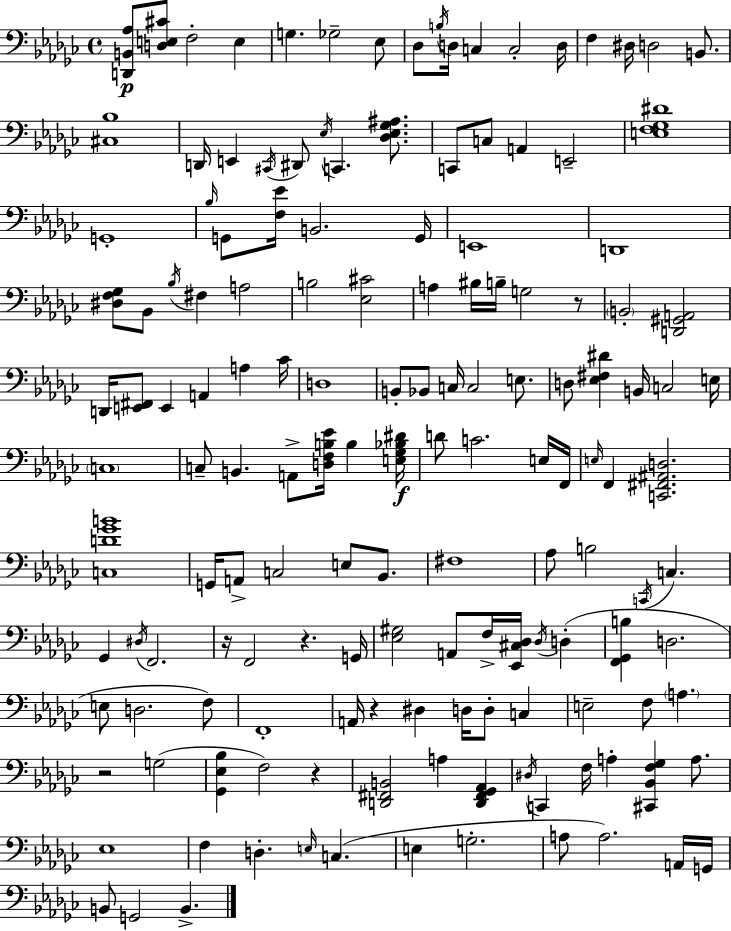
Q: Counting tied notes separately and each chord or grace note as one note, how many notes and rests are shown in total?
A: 150